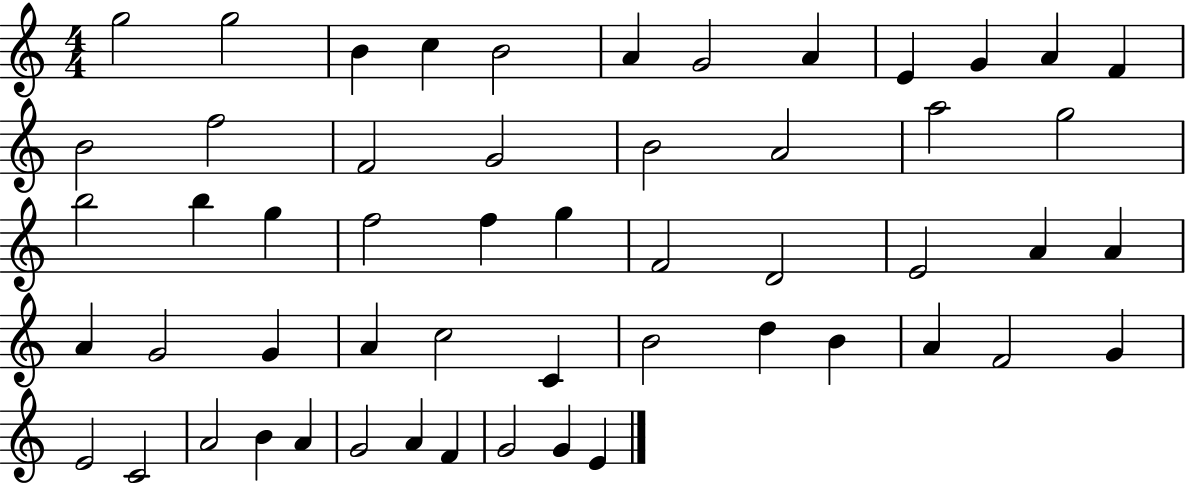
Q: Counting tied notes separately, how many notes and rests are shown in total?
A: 54